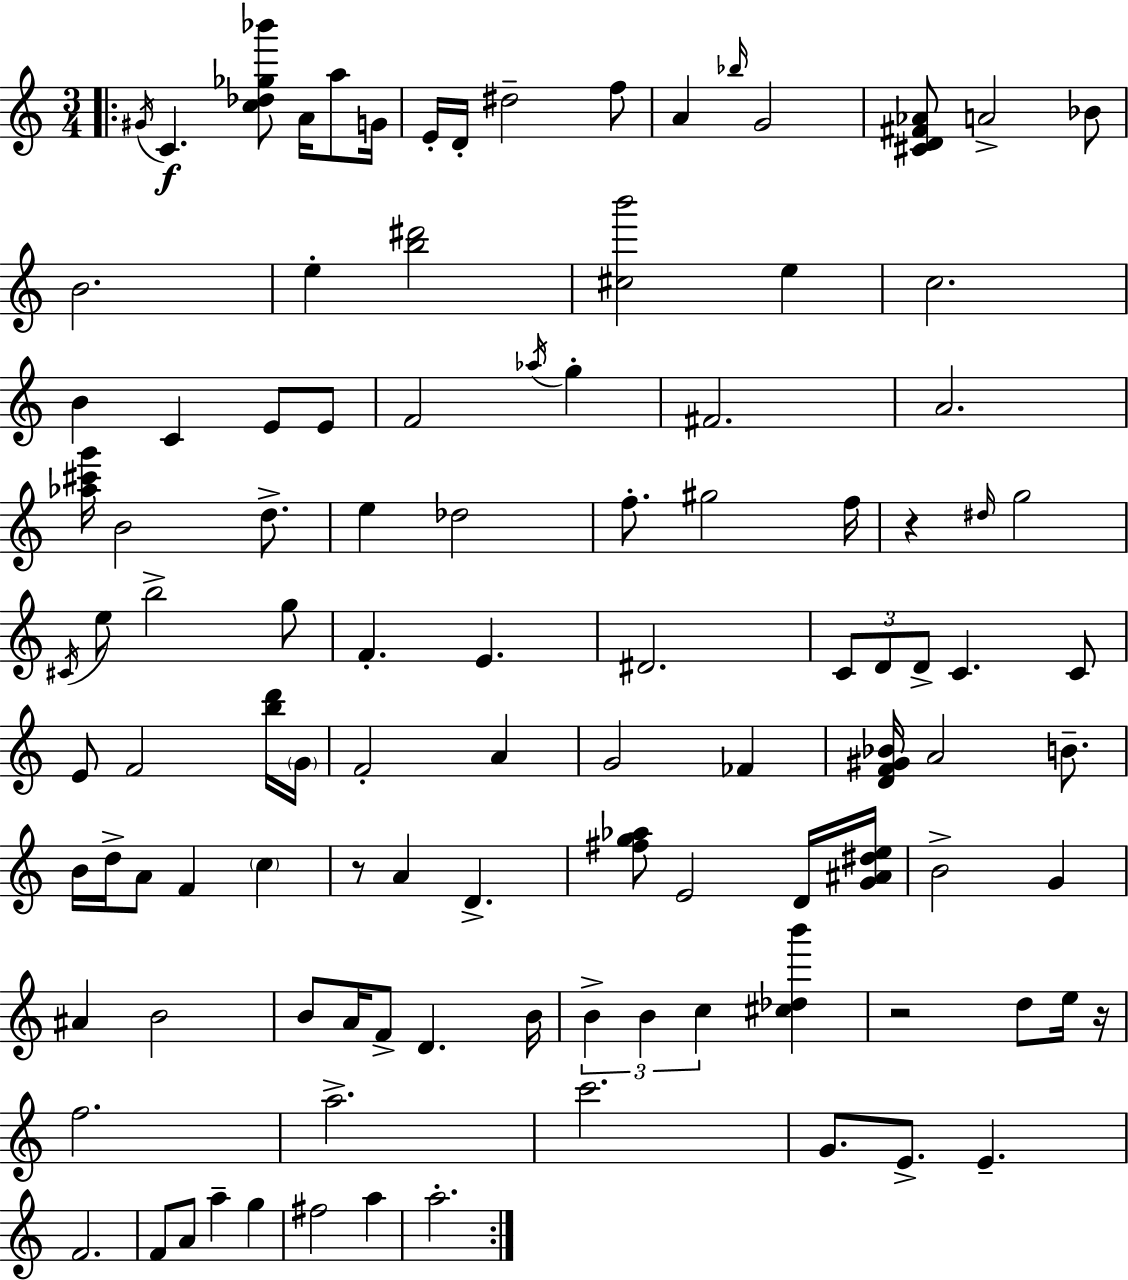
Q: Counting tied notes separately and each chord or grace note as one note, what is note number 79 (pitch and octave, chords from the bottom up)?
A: B4